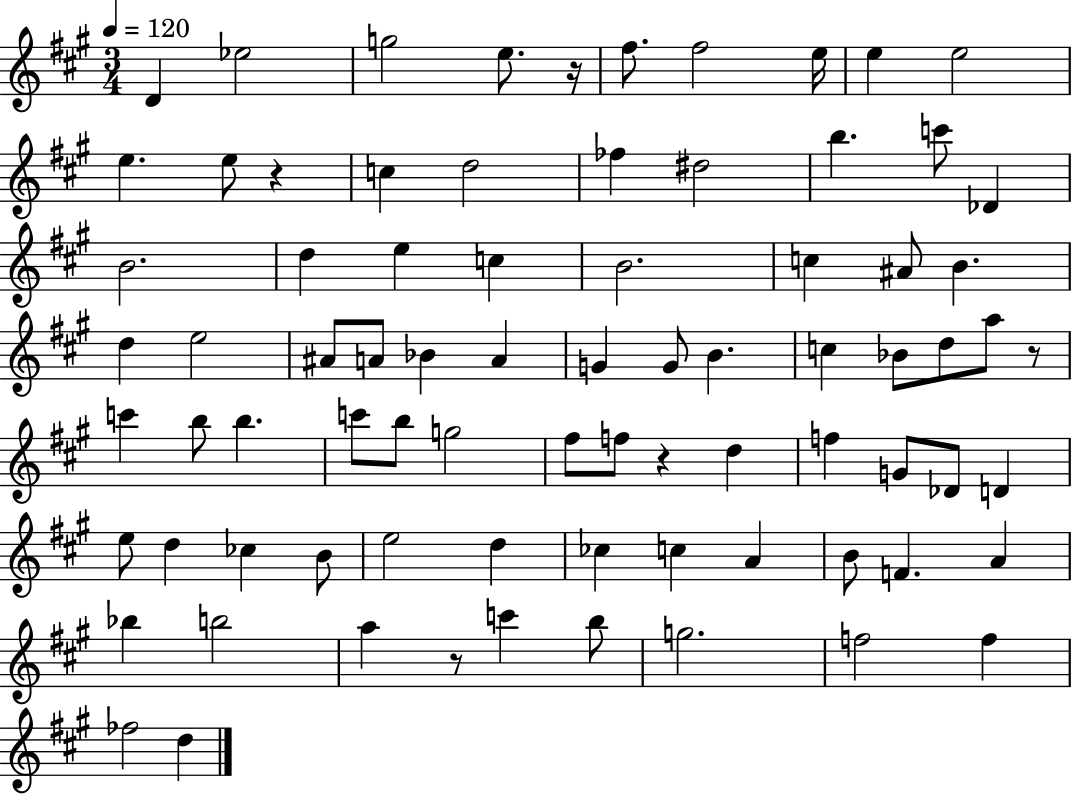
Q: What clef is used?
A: treble